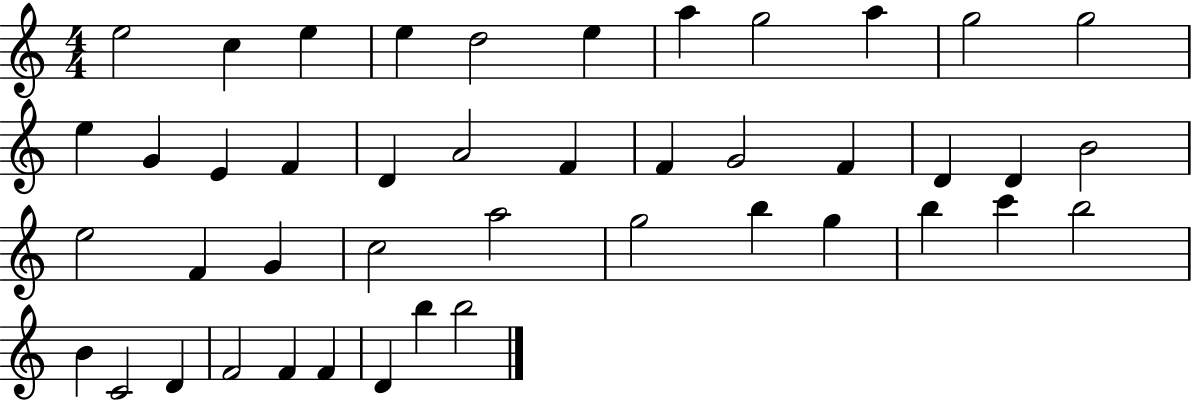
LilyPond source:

{
  \clef treble
  \numericTimeSignature
  \time 4/4
  \key c \major
  e''2 c''4 e''4 | e''4 d''2 e''4 | a''4 g''2 a''4 | g''2 g''2 | \break e''4 g'4 e'4 f'4 | d'4 a'2 f'4 | f'4 g'2 f'4 | d'4 d'4 b'2 | \break e''2 f'4 g'4 | c''2 a''2 | g''2 b''4 g''4 | b''4 c'''4 b''2 | \break b'4 c'2 d'4 | f'2 f'4 f'4 | d'4 b''4 b''2 | \bar "|."
}